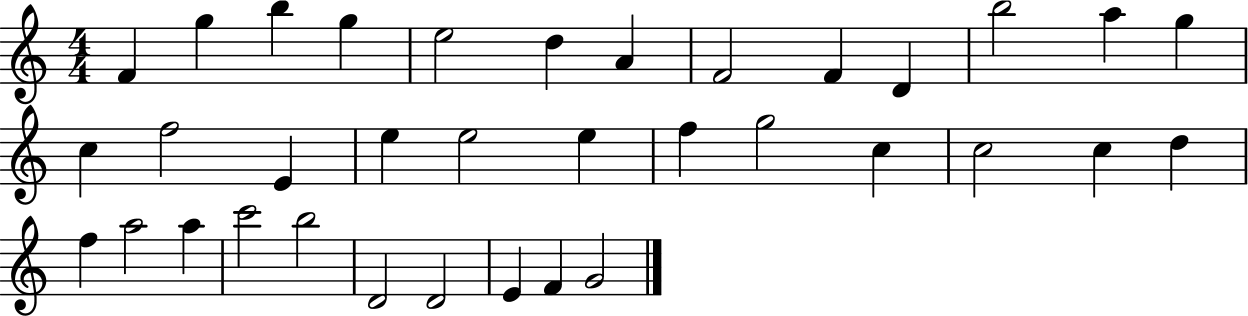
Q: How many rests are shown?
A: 0